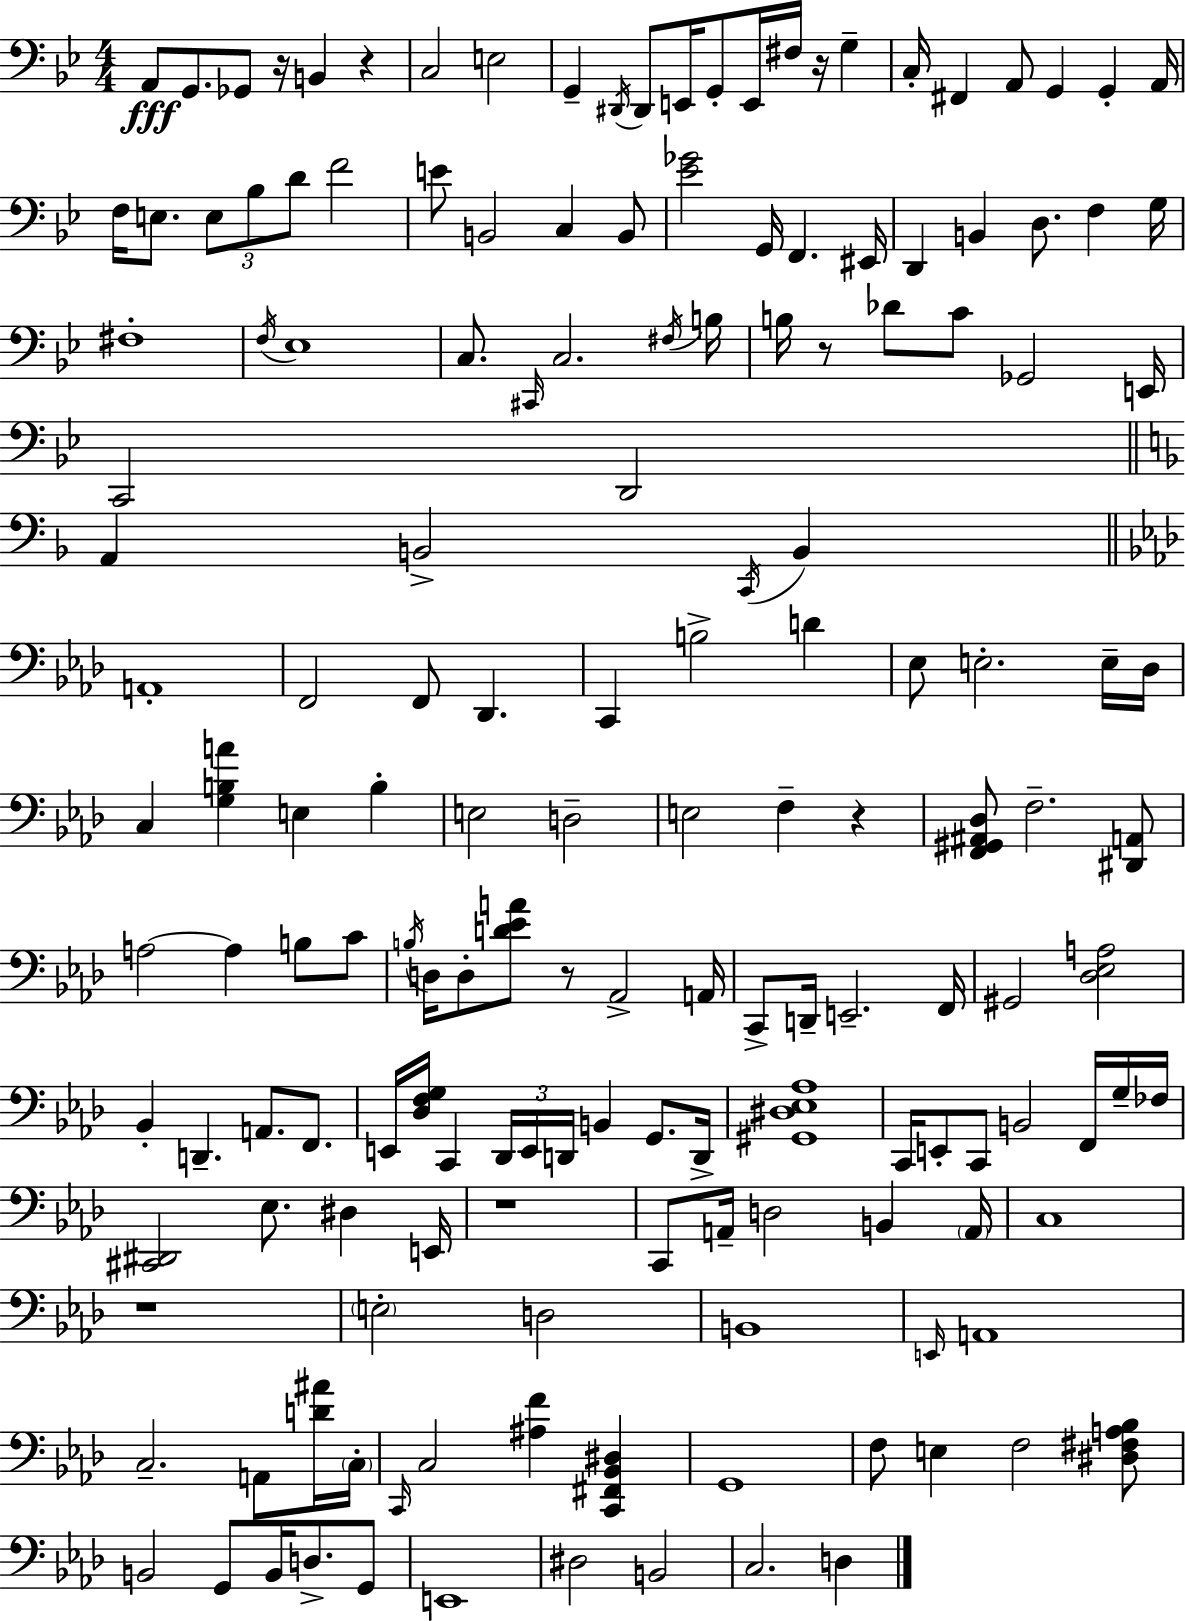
{
  \clef bass
  \numericTimeSignature
  \time 4/4
  \key g \minor
  a,8\fff g,8. ges,8 r16 b,4 r4 | c2 e2 | g,4-- \acciaccatura { dis,16 } dis,8 e,16 g,8-. e,16 fis16 r16 g4-- | c16-. fis,4 a,8 g,4 g,4-. a,16 | \break f16 e8. \tuplet 3/2 { e8 bes8 d'8 } f'2 | e'8 b,2 c4 b,8 | <ees' ges'>2 g,16 f,4. eis,16 | d,4 b,4 d8. f4 g16 | \break fis1-. | \acciaccatura { f16 } ees1 | c8. \grace { cis,16 } c2. \acciaccatura { fis16 } b16 | b16 r8 des'8 c'8 ges,2 e,16 | \break c,2 d,2 | \bar "||" \break \key f \major a,4 b,2-> \acciaccatura { c,16 } b,4 | \bar "||" \break \key aes \major a,1-. | f,2 f,8 des,4. | c,4 b2-> d'4 | ees8 e2.-. e16-- des16 | \break c4 <g b a'>4 e4 b4-. | e2 d2-- | e2 f4-- r4 | <f, gis, ais, des>8 f2.-- <dis, a,>8 | \break a2~ a4 b8 c'8 | \acciaccatura { b16 } d16 d8-. <d' ees' a'>8 r8 aes,2-> a,16 | c,8-> d,16-- e,2.-- f,16 | gis,2 <des ees a>2 | \break bes,4-. d,4.-- a,8. f,8. | e,16 <des f g>16 c,4 \tuplet 3/2 { des,16 e,16 d,16 } b,4 g,8. d,16-> | <gis, dis ees aes>1 | c,16 e,8-. c,8 b,2 f,16 g16-- fes16 | \break <cis, dis,>2 ees8. dis4 e,16 | r1 | c,8 a,16-- d2 b,4 \parenthesize a,16 | c1 | \break r1 | \parenthesize e2-. d2 | b,1 | \grace { e,16 } a,1 | \break c2.-- a,8 <d' ais'>16 \parenthesize c16-. | \grace { c,16 } c2 <ais f'>4 <c, fis, bes, dis>4 | g,1 | f8 e4 f2 <dis fis a bes>8 | \break b,2 g,8 b,16 d8.-> g,8 | e,1 | dis2 b,2 | c2. d4 | \break \bar "|."
}